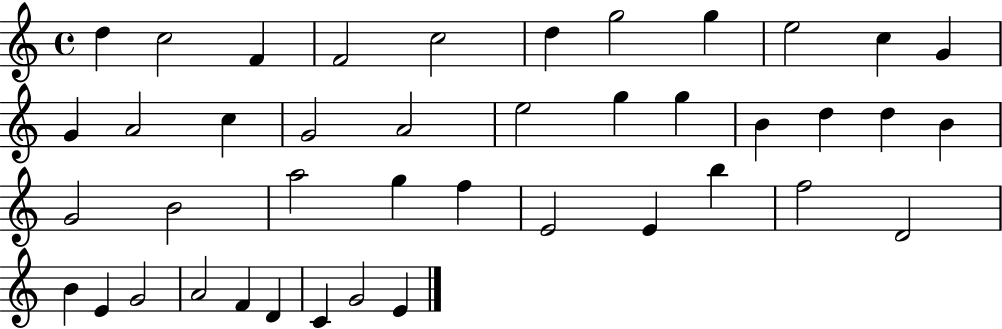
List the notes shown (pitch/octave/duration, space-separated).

D5/q C5/h F4/q F4/h C5/h D5/q G5/h G5/q E5/h C5/q G4/q G4/q A4/h C5/q G4/h A4/h E5/h G5/q G5/q B4/q D5/q D5/q B4/q G4/h B4/h A5/h G5/q F5/q E4/h E4/q B5/q F5/h D4/h B4/q E4/q G4/h A4/h F4/q D4/q C4/q G4/h E4/q